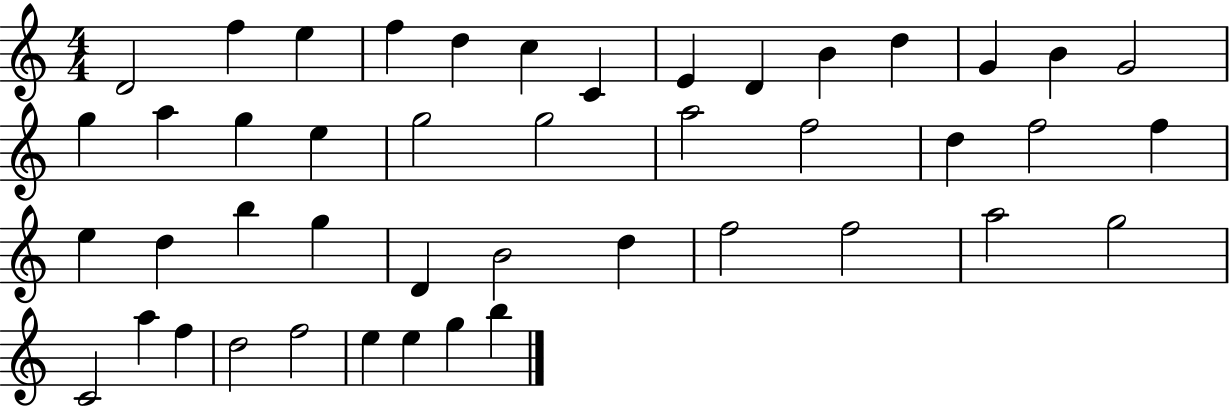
X:1
T:
M:4/4
L:1/8
K:C
D4 f2 e2 | f2 d2 c2 C2 | E2 D2 B2 d2 | G2 B2 G4 |
g2 a2 g2 e2 | g4 g4 | a4 f4 | d2 f4 f2 |
e2 d2 b2 g2 | D2 B4 d2 | f4 f4 | a4 g4 |
C4 a2 f2 | d4 f4 | e2 e2 g2 b2 |]